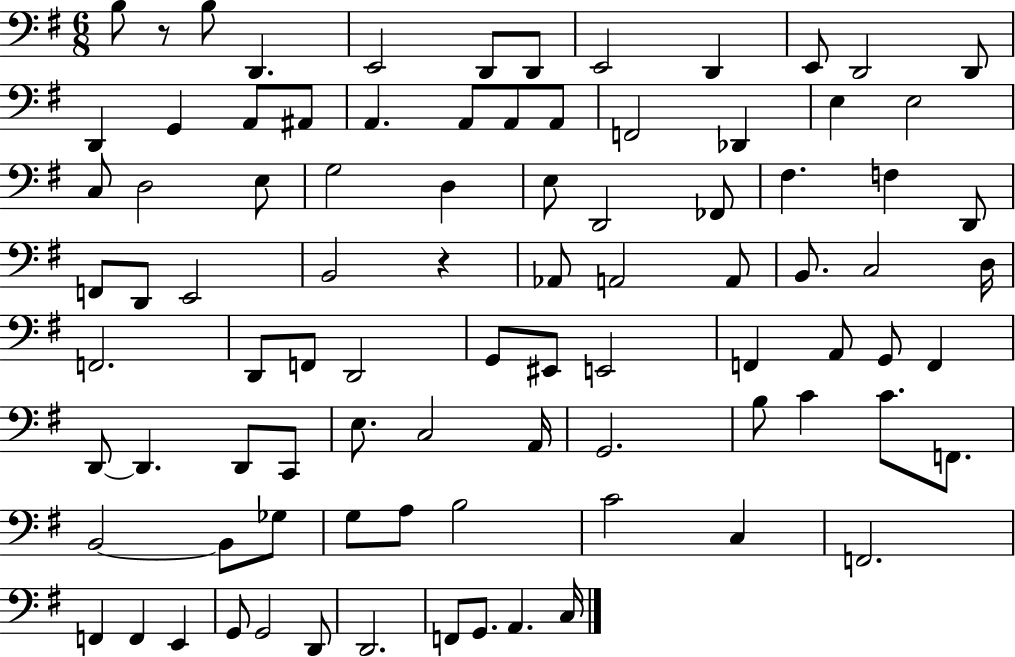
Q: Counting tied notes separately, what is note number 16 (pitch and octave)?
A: A2